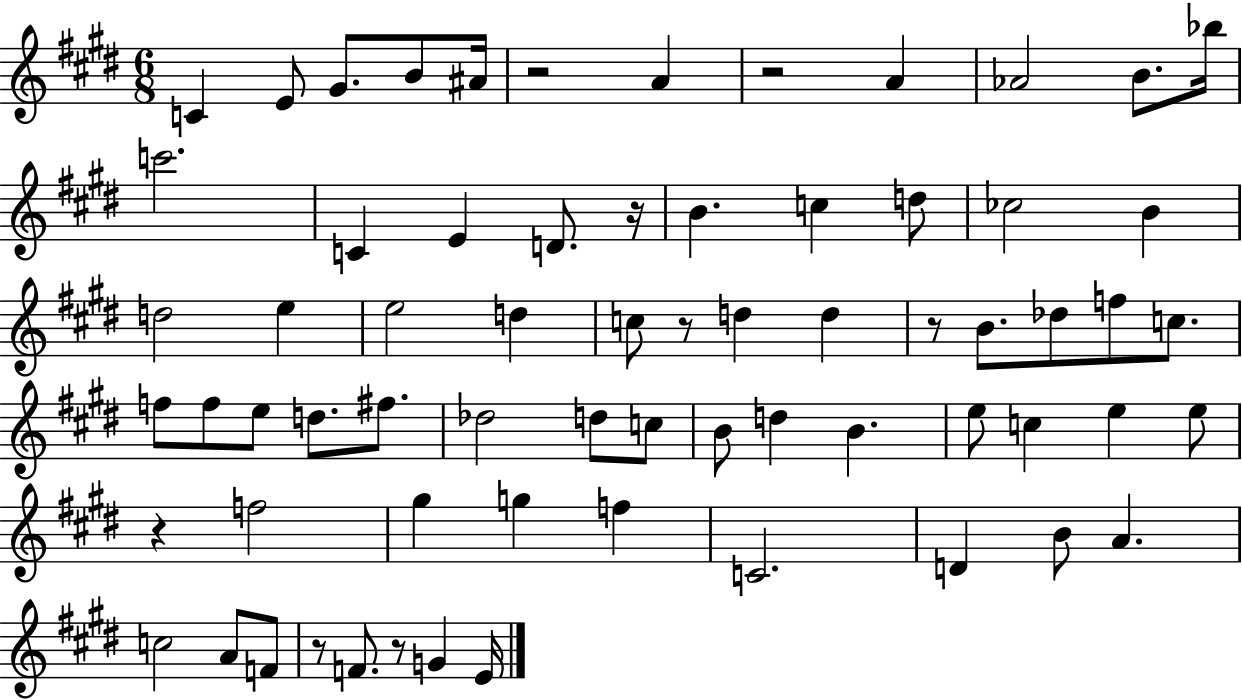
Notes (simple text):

C4/q E4/e G#4/e. B4/e A#4/s R/h A4/q R/h A4/q Ab4/h B4/e. Bb5/s C6/h. C4/q E4/q D4/e. R/s B4/q. C5/q D5/e Cb5/h B4/q D5/h E5/q E5/h D5/q C5/e R/e D5/q D5/q R/e B4/e. Db5/e F5/e C5/e. F5/e F5/e E5/e D5/e. F#5/e. Db5/h D5/e C5/e B4/e D5/q B4/q. E5/e C5/q E5/q E5/e R/q F5/h G#5/q G5/q F5/q C4/h. D4/q B4/e A4/q. C5/h A4/e F4/e R/e F4/e. R/e G4/q E4/s